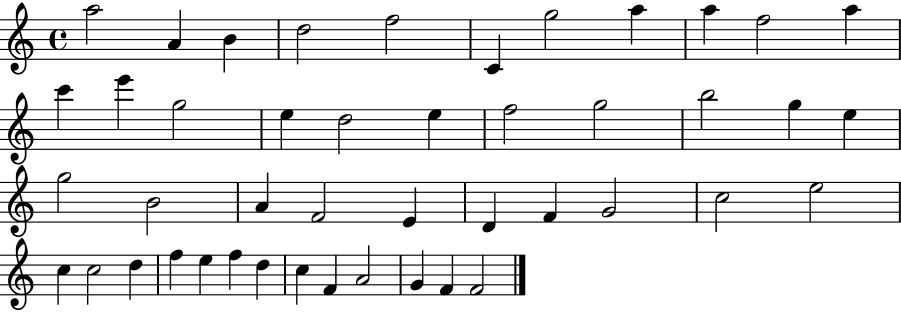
A5/h A4/q B4/q D5/h F5/h C4/q G5/h A5/q A5/q F5/h A5/q C6/q E6/q G5/h E5/q D5/h E5/q F5/h G5/h B5/h G5/q E5/q G5/h B4/h A4/q F4/h E4/q D4/q F4/q G4/h C5/h E5/h C5/q C5/h D5/q F5/q E5/q F5/q D5/q C5/q F4/q A4/h G4/q F4/q F4/h